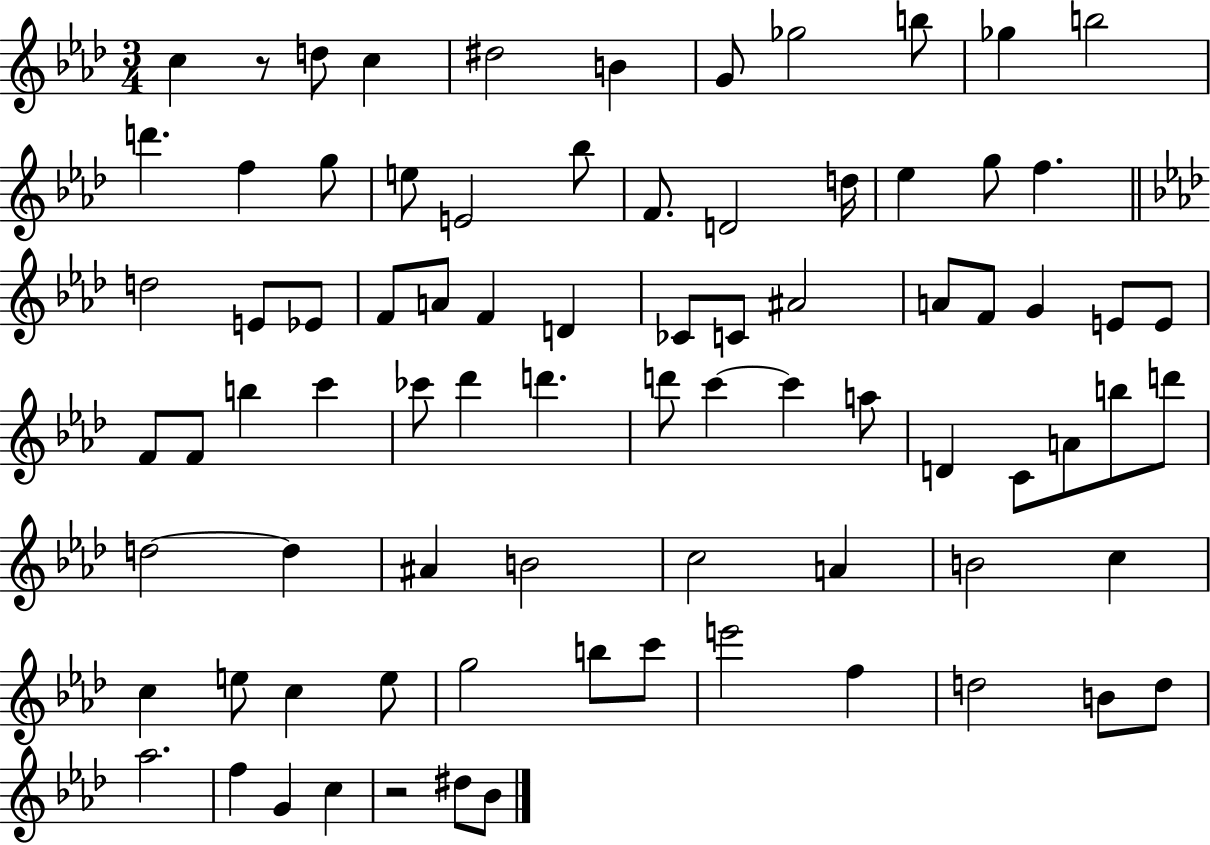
C5/q R/e D5/e C5/q D#5/h B4/q G4/e Gb5/h B5/e Gb5/q B5/h D6/q. F5/q G5/e E5/e E4/h Bb5/e F4/e. D4/h D5/s Eb5/q G5/e F5/q. D5/h E4/e Eb4/e F4/e A4/e F4/q D4/q Cb4/e C4/e A#4/h A4/e F4/e G4/q E4/e E4/e F4/e F4/e B5/q C6/q Cb6/e Db6/q D6/q. D6/e C6/q C6/q A5/e D4/q C4/e A4/e B5/e D6/e D5/h D5/q A#4/q B4/h C5/h A4/q B4/h C5/q C5/q E5/e C5/q E5/e G5/h B5/e C6/e E6/h F5/q D5/h B4/e D5/e Ab5/h. F5/q G4/q C5/q R/h D#5/e Bb4/e